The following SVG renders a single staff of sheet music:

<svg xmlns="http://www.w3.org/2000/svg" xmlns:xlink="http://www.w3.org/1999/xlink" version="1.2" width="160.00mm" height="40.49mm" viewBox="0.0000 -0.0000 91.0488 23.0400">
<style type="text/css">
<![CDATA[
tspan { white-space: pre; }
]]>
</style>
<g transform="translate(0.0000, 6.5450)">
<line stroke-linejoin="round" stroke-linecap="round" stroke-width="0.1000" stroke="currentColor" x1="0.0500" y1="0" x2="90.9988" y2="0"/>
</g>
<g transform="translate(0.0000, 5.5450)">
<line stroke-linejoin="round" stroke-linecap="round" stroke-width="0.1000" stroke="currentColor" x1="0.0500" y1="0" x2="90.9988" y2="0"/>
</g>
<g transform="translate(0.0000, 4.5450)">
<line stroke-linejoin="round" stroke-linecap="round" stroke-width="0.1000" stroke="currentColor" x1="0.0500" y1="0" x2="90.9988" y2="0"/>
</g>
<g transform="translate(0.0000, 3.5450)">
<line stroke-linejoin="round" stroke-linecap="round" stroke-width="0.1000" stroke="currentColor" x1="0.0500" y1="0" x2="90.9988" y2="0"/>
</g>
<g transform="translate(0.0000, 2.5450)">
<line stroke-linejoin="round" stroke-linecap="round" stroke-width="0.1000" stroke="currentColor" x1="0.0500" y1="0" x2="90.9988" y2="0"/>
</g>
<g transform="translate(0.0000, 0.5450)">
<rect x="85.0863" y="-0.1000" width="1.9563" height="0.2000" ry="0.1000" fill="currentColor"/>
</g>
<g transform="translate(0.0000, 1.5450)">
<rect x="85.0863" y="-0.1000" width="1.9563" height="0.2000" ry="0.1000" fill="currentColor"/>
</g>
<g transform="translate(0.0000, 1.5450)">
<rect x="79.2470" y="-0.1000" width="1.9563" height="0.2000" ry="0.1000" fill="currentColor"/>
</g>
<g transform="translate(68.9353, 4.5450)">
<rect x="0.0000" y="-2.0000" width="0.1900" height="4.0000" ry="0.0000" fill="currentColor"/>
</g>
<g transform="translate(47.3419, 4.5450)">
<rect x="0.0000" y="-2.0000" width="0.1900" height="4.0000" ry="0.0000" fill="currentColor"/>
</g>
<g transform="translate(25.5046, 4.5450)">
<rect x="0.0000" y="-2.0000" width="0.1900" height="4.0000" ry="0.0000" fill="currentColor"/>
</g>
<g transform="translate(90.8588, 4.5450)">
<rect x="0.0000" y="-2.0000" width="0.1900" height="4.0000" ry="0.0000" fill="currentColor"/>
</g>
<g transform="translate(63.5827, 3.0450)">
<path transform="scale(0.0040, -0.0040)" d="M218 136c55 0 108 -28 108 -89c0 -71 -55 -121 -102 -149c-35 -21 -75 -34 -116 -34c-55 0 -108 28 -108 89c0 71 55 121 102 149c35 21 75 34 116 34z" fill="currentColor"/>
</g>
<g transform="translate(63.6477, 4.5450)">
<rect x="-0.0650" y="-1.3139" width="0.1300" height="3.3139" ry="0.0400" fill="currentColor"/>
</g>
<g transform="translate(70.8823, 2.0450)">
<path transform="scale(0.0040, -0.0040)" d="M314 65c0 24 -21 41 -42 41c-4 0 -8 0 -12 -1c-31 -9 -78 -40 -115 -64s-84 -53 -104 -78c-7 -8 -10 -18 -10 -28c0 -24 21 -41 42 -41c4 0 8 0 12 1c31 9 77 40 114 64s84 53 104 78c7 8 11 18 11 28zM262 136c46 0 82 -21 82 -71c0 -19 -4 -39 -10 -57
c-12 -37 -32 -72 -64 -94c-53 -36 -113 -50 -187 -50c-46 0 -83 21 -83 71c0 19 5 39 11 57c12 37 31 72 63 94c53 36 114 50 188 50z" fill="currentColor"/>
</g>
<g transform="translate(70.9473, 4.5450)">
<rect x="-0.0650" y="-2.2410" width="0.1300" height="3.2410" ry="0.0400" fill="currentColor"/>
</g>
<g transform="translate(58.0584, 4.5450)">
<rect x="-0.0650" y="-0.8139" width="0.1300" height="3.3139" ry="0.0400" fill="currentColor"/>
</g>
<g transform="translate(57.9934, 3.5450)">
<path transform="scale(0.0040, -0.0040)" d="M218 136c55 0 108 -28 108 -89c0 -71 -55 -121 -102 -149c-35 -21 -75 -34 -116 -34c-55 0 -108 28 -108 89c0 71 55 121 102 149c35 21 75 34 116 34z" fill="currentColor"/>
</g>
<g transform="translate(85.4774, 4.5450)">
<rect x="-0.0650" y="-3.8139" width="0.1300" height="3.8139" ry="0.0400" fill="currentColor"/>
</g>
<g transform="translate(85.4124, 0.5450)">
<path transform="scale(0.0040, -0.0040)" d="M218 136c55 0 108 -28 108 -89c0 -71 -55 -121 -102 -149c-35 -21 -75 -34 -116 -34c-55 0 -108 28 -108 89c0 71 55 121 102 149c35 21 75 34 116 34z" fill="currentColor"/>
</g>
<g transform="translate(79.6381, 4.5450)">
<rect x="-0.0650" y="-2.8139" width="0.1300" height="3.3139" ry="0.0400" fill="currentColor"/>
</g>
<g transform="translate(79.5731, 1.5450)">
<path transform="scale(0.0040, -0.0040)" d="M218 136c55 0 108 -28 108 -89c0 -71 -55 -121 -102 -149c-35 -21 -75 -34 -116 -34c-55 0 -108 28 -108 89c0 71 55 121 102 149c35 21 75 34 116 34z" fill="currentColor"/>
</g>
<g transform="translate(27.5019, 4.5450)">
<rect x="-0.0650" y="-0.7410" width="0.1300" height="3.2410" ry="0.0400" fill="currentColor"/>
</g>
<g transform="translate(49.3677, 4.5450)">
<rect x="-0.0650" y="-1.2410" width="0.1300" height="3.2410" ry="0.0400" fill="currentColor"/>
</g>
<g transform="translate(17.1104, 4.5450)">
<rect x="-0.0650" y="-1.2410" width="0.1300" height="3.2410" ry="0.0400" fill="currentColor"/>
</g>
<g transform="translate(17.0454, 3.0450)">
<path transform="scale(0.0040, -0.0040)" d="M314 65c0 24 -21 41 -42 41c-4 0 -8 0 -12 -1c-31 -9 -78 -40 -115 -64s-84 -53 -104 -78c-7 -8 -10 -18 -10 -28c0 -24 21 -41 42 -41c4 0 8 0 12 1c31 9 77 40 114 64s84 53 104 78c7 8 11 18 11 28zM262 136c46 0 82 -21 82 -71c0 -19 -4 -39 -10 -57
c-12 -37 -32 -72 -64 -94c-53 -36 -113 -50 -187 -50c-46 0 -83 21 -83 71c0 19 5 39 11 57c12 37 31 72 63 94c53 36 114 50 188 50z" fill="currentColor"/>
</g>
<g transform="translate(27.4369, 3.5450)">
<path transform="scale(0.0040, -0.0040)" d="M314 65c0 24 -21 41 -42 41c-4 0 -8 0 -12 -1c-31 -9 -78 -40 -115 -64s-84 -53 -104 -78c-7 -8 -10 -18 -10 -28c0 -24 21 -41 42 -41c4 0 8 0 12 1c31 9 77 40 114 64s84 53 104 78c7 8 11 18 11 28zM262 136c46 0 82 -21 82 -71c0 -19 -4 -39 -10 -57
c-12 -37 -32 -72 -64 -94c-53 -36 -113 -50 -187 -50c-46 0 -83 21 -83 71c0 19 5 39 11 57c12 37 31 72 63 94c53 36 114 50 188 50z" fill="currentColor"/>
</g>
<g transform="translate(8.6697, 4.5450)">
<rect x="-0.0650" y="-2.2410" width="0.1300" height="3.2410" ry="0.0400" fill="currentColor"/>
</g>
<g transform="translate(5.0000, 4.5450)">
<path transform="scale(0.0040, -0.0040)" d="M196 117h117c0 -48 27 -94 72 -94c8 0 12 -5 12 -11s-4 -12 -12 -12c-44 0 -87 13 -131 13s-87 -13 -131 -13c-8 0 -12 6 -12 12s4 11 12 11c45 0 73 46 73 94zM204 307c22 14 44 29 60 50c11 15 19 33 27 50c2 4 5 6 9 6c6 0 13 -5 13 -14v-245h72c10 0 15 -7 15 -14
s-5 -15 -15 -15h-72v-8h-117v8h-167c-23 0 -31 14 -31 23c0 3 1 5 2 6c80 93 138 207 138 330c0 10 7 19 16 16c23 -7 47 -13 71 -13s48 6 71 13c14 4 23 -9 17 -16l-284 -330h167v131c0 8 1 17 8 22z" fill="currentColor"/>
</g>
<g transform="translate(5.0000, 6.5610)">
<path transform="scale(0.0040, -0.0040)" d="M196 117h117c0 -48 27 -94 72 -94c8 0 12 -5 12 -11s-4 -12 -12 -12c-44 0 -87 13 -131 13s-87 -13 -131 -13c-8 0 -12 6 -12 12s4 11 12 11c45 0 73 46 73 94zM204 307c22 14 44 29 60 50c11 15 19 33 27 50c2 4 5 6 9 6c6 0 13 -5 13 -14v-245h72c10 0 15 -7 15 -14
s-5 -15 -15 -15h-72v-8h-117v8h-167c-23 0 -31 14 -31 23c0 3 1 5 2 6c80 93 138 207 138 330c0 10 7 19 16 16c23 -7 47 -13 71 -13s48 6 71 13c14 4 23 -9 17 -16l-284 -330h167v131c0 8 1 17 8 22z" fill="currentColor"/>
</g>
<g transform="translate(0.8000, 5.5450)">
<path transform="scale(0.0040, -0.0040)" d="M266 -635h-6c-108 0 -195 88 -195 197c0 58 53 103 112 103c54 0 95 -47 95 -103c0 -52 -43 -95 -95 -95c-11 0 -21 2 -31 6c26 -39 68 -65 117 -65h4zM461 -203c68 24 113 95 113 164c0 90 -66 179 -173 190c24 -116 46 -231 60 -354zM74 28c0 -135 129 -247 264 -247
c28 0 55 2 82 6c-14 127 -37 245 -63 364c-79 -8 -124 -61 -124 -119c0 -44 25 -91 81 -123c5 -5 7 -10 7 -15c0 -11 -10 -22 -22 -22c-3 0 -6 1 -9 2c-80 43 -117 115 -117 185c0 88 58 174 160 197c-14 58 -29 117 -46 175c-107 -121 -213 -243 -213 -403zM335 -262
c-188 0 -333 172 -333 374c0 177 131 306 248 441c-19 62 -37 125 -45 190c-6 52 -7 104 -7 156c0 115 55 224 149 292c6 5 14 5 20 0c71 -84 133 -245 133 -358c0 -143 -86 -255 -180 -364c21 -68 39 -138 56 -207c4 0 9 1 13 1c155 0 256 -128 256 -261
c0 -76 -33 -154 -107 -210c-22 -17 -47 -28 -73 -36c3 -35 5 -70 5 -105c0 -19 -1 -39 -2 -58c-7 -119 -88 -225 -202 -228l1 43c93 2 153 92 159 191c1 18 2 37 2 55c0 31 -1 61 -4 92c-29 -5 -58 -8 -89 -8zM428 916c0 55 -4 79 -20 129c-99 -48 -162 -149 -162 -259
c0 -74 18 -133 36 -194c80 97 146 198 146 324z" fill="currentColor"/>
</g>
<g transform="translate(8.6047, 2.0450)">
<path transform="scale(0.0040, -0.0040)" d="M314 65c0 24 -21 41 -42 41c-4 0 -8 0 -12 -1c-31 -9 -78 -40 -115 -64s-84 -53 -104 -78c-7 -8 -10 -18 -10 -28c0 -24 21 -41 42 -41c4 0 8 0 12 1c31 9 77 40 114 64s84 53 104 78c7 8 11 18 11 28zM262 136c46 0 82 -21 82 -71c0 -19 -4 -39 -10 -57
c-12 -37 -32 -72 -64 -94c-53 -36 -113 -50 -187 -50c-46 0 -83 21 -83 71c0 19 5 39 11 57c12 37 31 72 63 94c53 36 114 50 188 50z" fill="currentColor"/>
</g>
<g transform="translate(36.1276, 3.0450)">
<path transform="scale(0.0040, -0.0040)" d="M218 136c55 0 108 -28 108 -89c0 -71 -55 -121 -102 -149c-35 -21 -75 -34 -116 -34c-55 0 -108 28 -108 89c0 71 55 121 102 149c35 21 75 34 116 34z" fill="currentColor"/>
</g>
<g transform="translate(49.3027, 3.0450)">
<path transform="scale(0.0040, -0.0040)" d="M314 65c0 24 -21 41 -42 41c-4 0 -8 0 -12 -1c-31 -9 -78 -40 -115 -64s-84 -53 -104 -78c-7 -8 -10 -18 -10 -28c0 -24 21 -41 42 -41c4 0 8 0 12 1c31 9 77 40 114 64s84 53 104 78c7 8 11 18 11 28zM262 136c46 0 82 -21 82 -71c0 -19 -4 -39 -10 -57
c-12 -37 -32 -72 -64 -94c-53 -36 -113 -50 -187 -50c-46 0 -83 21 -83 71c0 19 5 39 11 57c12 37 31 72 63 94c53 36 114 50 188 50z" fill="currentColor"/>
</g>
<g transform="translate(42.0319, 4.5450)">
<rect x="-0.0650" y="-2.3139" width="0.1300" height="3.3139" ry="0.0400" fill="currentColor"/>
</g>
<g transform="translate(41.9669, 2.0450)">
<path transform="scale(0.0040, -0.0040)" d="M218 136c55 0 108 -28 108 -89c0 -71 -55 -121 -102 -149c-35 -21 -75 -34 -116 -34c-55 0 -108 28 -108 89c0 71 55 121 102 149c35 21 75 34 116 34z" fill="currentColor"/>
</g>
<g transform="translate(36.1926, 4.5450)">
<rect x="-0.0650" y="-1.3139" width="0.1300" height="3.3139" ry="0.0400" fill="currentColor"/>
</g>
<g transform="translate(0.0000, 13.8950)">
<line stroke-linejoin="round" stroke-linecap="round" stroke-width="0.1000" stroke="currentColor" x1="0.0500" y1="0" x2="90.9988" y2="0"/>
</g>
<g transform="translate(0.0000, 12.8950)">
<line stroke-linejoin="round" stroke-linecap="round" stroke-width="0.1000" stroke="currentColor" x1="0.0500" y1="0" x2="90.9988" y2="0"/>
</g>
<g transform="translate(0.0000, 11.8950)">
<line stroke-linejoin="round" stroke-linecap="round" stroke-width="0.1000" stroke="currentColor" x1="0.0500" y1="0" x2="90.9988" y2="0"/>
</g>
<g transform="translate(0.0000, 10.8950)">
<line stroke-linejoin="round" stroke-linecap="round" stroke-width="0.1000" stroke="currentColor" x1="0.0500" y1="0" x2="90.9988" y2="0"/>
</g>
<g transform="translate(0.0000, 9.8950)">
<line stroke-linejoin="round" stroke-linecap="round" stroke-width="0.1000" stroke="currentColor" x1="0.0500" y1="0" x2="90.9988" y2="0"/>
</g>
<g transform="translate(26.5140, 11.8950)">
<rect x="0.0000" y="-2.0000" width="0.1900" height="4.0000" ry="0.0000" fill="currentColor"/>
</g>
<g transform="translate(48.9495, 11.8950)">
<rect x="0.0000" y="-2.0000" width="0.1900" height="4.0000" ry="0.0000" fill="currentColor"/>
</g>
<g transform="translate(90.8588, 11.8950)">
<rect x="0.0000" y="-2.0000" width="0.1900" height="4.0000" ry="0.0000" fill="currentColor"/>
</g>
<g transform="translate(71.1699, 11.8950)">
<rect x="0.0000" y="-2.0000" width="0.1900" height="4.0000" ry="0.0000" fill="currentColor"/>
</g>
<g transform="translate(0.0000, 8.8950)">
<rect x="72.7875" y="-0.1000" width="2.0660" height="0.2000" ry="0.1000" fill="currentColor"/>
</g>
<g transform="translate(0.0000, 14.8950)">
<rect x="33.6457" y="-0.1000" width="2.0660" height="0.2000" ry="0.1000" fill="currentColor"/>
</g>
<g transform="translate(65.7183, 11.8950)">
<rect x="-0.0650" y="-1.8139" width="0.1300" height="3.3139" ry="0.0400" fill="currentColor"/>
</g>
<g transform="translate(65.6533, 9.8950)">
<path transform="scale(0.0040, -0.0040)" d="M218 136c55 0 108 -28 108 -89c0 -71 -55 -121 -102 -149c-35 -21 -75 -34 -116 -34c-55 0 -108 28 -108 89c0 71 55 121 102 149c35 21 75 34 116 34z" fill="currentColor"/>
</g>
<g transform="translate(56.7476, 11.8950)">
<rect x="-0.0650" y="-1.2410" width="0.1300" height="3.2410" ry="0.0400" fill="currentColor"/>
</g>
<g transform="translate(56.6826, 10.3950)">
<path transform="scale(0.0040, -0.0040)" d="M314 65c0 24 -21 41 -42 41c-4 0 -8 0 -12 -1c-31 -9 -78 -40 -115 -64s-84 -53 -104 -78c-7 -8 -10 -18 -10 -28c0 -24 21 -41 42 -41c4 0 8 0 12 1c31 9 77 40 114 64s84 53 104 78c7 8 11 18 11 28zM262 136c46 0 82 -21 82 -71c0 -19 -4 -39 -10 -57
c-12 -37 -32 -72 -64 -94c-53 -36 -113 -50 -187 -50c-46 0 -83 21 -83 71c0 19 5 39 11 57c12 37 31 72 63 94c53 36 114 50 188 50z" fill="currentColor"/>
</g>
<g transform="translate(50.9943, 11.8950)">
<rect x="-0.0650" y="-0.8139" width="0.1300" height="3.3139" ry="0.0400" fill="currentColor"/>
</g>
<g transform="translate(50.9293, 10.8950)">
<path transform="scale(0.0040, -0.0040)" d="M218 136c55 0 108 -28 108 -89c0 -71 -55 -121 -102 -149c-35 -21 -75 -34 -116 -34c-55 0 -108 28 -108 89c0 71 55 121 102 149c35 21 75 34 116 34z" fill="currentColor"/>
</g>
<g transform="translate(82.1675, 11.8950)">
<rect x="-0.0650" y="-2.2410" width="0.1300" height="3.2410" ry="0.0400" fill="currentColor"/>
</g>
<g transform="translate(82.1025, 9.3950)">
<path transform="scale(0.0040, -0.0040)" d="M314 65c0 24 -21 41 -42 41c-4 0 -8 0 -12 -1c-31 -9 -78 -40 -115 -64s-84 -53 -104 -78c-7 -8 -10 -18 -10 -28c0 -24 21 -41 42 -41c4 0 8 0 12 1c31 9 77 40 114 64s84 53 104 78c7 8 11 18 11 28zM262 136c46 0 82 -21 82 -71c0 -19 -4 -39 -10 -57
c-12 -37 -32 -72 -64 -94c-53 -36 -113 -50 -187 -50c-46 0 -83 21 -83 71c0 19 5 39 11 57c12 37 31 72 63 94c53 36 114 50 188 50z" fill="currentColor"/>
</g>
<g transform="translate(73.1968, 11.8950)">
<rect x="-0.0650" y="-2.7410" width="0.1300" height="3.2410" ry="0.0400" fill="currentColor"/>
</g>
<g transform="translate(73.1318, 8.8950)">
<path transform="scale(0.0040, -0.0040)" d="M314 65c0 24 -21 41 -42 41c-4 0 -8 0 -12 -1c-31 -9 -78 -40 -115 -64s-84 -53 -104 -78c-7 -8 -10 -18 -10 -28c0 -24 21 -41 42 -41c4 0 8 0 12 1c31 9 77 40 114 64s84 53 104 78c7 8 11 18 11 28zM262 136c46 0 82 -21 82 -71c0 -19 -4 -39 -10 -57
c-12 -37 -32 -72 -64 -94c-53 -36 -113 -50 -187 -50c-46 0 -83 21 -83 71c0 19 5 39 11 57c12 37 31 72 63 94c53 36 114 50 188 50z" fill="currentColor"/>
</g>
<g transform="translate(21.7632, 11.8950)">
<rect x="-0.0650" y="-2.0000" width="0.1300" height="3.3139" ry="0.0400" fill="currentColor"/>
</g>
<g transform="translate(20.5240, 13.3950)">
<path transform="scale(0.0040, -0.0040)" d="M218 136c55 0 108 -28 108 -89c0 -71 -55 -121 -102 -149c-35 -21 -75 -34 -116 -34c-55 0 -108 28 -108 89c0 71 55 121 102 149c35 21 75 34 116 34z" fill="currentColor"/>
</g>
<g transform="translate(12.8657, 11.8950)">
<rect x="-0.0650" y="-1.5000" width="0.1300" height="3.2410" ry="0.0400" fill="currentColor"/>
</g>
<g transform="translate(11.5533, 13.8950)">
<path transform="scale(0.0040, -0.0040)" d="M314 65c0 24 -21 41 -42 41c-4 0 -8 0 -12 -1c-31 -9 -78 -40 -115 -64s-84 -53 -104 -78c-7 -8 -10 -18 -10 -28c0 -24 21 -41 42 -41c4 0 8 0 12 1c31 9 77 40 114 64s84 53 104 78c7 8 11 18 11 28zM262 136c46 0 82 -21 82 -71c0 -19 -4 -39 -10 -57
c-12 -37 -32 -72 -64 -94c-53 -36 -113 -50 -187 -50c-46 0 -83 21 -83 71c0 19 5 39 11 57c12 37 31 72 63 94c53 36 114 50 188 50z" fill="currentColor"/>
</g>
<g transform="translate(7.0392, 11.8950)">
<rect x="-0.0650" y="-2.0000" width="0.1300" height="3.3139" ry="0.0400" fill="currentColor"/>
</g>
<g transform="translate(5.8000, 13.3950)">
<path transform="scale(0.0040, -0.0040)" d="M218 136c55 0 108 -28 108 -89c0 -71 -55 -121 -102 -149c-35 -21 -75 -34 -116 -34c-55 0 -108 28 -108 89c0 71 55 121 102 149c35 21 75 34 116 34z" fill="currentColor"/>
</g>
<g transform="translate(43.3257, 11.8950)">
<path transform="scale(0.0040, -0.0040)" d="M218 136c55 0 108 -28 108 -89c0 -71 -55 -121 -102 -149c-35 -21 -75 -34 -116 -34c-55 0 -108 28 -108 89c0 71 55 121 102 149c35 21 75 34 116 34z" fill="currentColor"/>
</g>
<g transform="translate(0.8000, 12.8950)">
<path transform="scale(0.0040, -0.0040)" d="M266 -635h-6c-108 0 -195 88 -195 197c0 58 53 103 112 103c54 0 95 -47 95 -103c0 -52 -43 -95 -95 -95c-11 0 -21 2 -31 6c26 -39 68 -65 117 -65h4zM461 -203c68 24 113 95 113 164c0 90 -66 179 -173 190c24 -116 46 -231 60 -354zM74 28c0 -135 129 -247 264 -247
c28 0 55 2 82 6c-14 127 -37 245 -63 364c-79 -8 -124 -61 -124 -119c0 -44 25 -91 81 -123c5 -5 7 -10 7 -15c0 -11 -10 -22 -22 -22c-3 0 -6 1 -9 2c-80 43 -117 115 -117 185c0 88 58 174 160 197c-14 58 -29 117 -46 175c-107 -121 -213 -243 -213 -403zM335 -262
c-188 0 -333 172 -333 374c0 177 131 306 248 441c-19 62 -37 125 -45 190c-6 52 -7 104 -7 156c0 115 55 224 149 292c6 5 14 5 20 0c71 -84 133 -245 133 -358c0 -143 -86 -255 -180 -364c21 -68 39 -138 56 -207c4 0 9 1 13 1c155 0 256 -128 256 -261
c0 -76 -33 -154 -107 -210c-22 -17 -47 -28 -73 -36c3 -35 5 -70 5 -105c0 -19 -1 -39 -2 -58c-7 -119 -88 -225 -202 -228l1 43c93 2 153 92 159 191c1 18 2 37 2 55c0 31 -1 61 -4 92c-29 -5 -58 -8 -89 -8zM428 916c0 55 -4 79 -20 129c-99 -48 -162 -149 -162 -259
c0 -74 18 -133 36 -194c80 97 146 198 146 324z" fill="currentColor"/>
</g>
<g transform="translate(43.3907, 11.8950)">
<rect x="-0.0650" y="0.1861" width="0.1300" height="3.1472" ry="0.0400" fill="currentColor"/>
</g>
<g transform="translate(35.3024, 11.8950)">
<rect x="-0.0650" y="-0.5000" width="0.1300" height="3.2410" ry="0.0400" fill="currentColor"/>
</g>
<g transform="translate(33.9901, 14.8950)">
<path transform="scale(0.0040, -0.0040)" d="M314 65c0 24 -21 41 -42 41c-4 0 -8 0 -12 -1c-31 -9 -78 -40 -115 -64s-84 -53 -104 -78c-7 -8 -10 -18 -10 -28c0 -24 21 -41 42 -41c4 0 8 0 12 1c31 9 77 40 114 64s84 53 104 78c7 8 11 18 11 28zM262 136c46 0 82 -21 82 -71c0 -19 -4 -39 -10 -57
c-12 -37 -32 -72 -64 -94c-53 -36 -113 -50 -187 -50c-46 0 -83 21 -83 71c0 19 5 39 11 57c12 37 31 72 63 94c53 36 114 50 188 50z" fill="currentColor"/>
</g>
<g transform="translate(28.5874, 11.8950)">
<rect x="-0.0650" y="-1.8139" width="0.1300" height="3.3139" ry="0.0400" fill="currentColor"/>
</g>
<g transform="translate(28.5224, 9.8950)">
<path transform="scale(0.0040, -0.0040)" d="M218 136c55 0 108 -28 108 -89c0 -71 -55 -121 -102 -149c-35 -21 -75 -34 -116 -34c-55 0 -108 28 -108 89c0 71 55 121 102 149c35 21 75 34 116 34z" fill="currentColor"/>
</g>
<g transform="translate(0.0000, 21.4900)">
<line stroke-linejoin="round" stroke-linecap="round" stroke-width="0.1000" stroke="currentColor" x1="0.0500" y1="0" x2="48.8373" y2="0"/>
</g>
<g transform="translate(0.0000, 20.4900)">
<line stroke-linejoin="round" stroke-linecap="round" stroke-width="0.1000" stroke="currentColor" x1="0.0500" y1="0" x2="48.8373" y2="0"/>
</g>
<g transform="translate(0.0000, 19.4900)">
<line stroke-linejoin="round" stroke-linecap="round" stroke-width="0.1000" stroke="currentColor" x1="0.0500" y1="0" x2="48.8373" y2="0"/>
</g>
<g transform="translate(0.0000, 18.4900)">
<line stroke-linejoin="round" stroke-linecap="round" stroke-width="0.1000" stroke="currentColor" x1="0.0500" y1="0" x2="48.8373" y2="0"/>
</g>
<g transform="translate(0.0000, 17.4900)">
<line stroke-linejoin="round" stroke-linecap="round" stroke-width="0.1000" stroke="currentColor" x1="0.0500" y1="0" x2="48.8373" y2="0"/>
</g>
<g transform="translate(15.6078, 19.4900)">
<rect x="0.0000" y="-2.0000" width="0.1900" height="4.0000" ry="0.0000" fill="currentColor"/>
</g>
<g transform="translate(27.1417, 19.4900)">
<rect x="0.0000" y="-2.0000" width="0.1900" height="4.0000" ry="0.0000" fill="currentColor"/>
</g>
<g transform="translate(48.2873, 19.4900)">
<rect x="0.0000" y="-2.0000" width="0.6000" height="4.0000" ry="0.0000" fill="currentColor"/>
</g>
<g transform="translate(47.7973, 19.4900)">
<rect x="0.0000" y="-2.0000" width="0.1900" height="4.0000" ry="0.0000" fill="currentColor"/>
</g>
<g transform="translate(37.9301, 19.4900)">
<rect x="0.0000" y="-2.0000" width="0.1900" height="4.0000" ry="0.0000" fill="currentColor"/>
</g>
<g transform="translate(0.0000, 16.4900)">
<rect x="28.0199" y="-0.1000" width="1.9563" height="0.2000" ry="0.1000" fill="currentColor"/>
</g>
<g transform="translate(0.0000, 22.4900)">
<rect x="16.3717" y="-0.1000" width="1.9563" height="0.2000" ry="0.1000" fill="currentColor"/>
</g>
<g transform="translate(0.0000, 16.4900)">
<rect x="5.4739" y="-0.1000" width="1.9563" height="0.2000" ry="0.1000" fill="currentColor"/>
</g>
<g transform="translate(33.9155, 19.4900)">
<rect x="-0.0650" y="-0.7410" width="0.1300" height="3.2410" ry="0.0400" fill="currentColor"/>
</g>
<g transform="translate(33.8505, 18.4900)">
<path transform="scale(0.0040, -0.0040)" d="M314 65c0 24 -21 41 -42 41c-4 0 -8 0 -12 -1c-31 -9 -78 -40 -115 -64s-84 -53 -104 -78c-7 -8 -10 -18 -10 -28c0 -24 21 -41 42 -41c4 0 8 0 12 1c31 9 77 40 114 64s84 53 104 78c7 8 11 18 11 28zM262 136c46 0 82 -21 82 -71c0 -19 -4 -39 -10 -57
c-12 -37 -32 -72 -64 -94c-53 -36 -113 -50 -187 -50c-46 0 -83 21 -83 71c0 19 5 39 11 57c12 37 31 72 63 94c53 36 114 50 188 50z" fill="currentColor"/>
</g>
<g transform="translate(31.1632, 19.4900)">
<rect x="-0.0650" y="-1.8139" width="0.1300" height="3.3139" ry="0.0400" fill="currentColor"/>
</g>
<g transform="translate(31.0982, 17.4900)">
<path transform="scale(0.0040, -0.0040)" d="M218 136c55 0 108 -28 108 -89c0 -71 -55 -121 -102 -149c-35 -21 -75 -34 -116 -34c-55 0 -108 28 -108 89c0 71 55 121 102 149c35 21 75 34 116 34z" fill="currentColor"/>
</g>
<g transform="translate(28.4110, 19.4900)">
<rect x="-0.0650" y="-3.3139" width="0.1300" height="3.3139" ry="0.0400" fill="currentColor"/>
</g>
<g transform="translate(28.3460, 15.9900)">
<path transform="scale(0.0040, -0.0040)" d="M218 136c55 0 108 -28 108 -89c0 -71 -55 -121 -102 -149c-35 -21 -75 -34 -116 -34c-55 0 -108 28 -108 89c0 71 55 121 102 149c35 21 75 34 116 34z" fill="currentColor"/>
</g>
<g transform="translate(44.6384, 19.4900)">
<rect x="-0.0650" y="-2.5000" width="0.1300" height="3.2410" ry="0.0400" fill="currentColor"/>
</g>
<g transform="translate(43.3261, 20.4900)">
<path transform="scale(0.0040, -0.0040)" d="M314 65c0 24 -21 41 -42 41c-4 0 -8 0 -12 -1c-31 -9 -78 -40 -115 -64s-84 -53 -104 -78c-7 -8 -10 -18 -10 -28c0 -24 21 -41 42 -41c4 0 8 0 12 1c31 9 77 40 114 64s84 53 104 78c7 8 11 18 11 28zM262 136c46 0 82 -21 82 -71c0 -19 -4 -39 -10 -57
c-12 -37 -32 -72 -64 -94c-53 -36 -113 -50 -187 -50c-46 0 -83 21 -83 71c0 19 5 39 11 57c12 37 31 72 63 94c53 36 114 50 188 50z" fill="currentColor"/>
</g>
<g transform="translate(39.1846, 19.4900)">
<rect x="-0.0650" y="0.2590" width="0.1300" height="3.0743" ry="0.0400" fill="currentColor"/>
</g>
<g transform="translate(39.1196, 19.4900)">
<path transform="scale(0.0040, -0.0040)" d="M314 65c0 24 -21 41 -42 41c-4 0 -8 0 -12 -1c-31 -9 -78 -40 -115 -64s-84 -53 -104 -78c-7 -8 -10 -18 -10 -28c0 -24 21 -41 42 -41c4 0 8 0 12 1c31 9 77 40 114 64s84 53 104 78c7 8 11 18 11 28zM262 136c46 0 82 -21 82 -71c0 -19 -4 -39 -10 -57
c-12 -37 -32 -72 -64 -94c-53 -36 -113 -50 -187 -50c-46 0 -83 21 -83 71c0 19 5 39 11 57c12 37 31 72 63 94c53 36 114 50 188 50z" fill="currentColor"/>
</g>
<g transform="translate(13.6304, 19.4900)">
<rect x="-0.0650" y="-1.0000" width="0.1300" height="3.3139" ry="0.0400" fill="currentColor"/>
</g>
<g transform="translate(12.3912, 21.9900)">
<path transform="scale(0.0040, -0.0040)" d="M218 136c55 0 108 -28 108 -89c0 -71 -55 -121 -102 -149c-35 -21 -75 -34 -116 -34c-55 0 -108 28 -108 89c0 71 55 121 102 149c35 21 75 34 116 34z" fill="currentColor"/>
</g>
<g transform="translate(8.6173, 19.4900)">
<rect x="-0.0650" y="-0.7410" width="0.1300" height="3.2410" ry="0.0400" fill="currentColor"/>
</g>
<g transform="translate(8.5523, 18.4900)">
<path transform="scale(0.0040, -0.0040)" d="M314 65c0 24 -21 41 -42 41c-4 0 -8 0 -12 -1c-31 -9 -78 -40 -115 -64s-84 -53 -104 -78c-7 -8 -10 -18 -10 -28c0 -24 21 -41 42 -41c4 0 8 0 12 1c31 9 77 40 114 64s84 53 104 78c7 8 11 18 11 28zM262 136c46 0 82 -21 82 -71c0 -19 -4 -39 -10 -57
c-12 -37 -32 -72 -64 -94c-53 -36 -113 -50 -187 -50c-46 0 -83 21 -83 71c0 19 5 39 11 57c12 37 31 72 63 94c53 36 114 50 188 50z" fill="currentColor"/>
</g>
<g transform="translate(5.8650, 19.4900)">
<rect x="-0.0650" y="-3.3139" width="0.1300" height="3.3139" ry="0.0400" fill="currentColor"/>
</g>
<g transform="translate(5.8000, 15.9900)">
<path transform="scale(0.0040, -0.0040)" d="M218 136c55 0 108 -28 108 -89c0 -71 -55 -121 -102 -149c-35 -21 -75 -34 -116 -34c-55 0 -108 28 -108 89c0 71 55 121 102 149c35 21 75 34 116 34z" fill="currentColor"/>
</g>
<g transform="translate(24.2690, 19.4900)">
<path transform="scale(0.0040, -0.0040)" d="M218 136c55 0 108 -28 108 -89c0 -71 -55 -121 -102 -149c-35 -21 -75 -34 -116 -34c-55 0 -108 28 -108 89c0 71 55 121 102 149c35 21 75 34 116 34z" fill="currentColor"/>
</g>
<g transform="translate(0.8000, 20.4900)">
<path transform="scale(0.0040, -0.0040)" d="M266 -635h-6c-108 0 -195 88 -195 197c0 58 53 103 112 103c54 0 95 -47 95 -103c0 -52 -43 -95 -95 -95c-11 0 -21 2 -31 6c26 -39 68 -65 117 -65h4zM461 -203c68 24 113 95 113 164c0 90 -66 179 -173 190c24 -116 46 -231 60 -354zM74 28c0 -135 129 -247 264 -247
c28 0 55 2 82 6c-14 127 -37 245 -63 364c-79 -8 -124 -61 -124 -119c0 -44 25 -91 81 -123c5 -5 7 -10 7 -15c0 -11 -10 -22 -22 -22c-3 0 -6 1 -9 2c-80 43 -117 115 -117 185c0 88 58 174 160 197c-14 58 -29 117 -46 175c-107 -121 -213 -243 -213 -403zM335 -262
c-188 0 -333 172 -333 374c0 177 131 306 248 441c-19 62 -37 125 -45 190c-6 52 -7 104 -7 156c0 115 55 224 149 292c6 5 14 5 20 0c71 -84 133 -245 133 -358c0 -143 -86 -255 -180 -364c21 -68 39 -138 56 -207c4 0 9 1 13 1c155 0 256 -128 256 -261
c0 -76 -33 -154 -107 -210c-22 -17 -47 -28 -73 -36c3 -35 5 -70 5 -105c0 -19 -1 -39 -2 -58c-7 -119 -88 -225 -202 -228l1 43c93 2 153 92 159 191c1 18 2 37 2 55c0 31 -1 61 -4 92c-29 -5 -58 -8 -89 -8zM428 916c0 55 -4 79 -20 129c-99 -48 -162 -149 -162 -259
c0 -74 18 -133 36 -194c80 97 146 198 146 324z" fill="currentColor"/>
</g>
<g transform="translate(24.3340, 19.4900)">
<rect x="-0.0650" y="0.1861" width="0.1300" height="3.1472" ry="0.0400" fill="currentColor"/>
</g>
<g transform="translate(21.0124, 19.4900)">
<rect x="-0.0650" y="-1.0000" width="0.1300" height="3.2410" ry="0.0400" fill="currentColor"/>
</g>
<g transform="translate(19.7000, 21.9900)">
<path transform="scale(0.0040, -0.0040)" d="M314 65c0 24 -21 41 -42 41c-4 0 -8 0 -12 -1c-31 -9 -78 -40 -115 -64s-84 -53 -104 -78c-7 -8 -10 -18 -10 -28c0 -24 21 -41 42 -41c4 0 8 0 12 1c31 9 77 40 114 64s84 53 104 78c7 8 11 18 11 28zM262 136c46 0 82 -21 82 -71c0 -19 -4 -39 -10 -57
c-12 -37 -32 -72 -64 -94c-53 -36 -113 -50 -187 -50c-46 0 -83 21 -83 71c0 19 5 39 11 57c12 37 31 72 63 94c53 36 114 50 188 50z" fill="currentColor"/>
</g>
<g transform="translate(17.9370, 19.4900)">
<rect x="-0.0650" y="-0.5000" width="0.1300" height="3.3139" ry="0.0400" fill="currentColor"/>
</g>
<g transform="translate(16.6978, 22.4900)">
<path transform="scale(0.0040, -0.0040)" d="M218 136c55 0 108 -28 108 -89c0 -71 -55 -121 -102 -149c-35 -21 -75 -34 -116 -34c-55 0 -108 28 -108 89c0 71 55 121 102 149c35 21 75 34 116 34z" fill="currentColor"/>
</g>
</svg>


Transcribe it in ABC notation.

X:1
T:
M:4/4
L:1/8
K:C
g4 e4 | d4 e2 g2 | e4 d2 e2 | g4 a2 c'2 |
F2 E4 F2 | f2 C4 B2 | d2 e4 f2 | a4 g4 |
b2 d4 D2 | C2 D4 B2 | b2 f2 d4 | B4 G4 |]